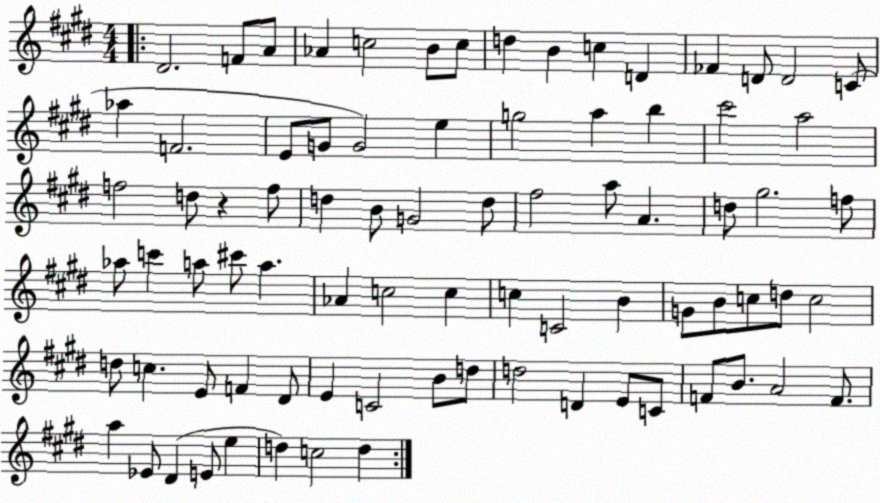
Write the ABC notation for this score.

X:1
T:
M:4/4
L:1/8
K:E
|: D6 =F A | _A2 =c4 B =c | =d2 B2 =c2 =D2 | _F2 =D =D4 (=C |
_a2 =F6 | E =G =G4) e2 | =g4 a2 b2 | c'4 a4 |
=f4 =d z2 =f | =d2 B =G4 =d | f4 a A3 | =d g6 =f |
_a =c'2 =a ^c' =a3 | _A2 =c4 =c2 | =c2 =C4 B2 | =G B =c =d =c4 |
=d =c3 E =F2 ^D | E2 =C4 B =d | =d4 =D2 E =C | =F B3/2 A4 =F3/2 |
a2 _E (D2 =E =e2 | =d2) =c4 =d2 :|